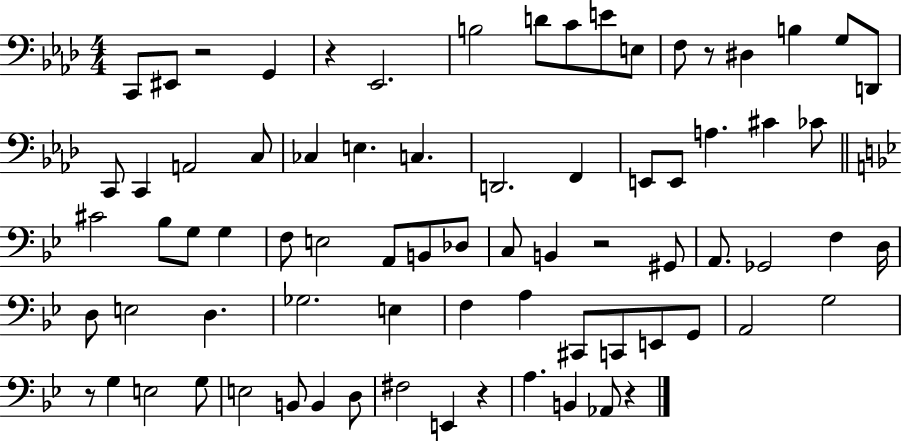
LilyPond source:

{
  \clef bass
  \numericTimeSignature
  \time 4/4
  \key aes \major
  c,8 eis,8 r2 g,4 | r4 ees,2. | b2 d'8 c'8 e'8 e8 | f8 r8 dis4 b4 g8 d,8 | \break c,8 c,4 a,2 c8 | ces4 e4. c4. | d,2. f,4 | e,8 e,8 a4. cis'4 ces'8 | \break \bar "||" \break \key bes \major cis'2 bes8 g8 g4 | f8 e2 a,8 b,8 des8 | c8 b,4 r2 gis,8 | a,8. ges,2 f4 d16 | \break d8 e2 d4. | ges2. e4 | f4 a4 cis,8 c,8 e,8 g,8 | a,2 g2 | \break r8 g4 e2 g8 | e2 b,8 b,4 d8 | fis2 e,4 r4 | a4. b,4 aes,8 r4 | \break \bar "|."
}